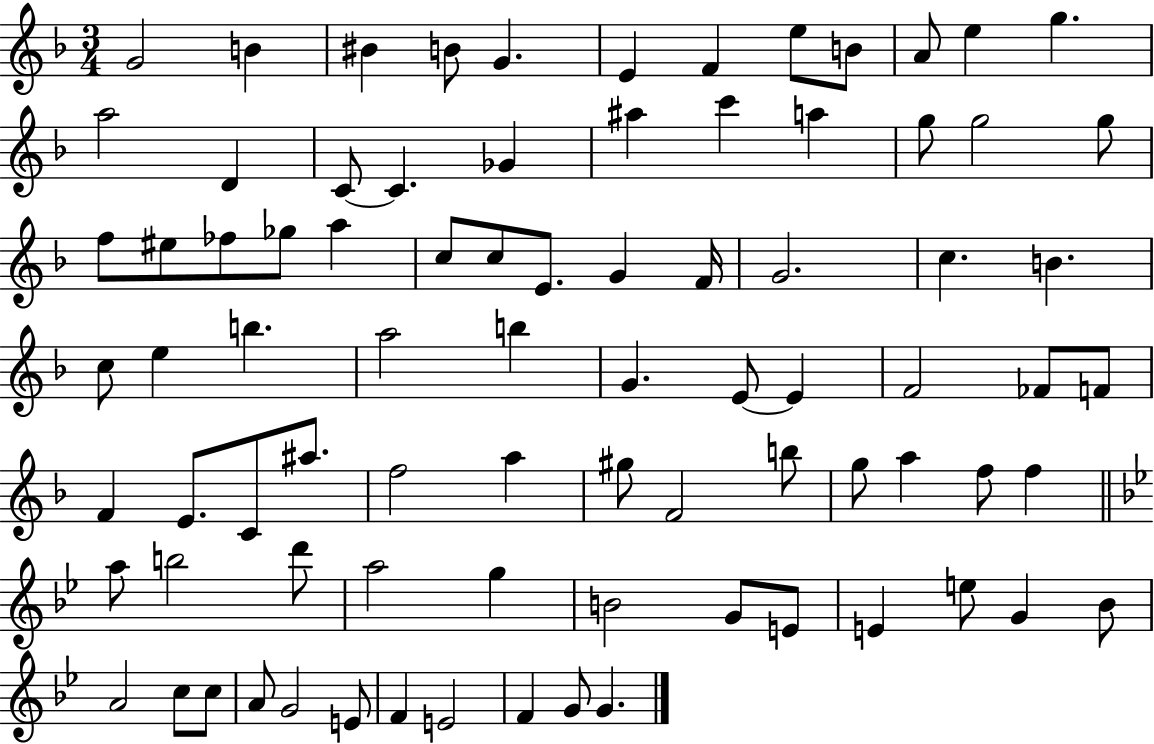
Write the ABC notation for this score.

X:1
T:
M:3/4
L:1/8
K:F
G4 =B2 | ^B2 =B G3 | E2 F2 e =B | A e2 g3 |
a4 D2 | C- C3 _G2 | ^a2 c'2 =a2 | g g4 g |
f ^e _f _g a2 | c c E3/2 G2 F/2 | G6 | c3 =B3 |
c e2 =b3 | a4 =b2 | G3 E- E2 | F4 _F =F |
F2 E3/2 C ^a3/2 | f4 a2 | ^g F4 =b | g a2 f f2 ||
K:Gm
a =b4 d' | a4 g2 | =B4 G =E | =E2 =e G2 B |
A4 c c | A G4 =E | F2 =E4 | F2 G G3 |]